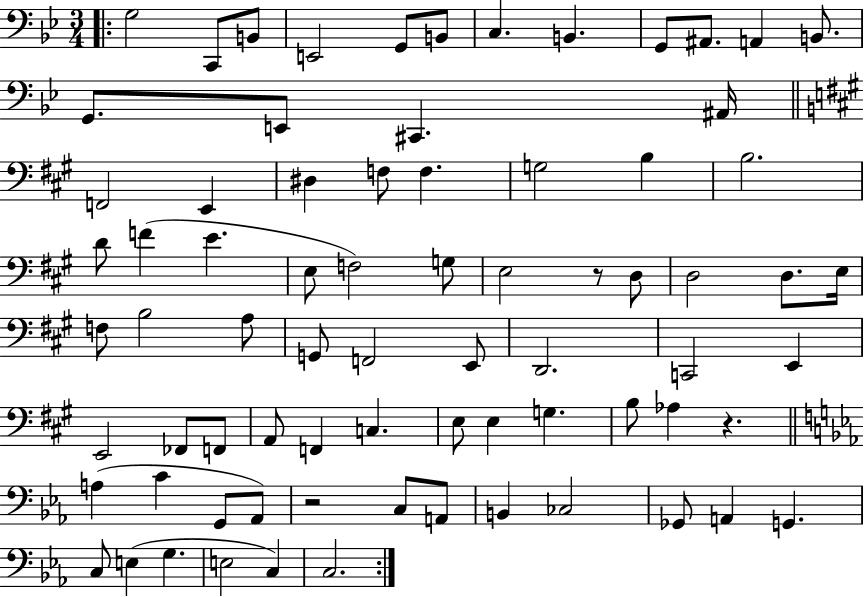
G3/h C2/e B2/e E2/h G2/e B2/e C3/q. B2/q. G2/e A#2/e. A2/q B2/e. G2/e. E2/e C#2/q. A#2/s F2/h E2/q D#3/q F3/e F3/q. G3/h B3/q B3/h. D4/e F4/q E4/q. E3/e F3/h G3/e E3/h R/e D3/e D3/h D3/e. E3/s F3/e B3/h A3/e G2/e F2/h E2/e D2/h. C2/h E2/q E2/h Fb2/e F2/e A2/e F2/q C3/q. E3/e E3/q G3/q. B3/e Ab3/q R/q. A3/q C4/q G2/e Ab2/e R/h C3/e A2/e B2/q Cb3/h Gb2/e A2/q G2/q. C3/e E3/q G3/q. E3/h C3/q C3/h.